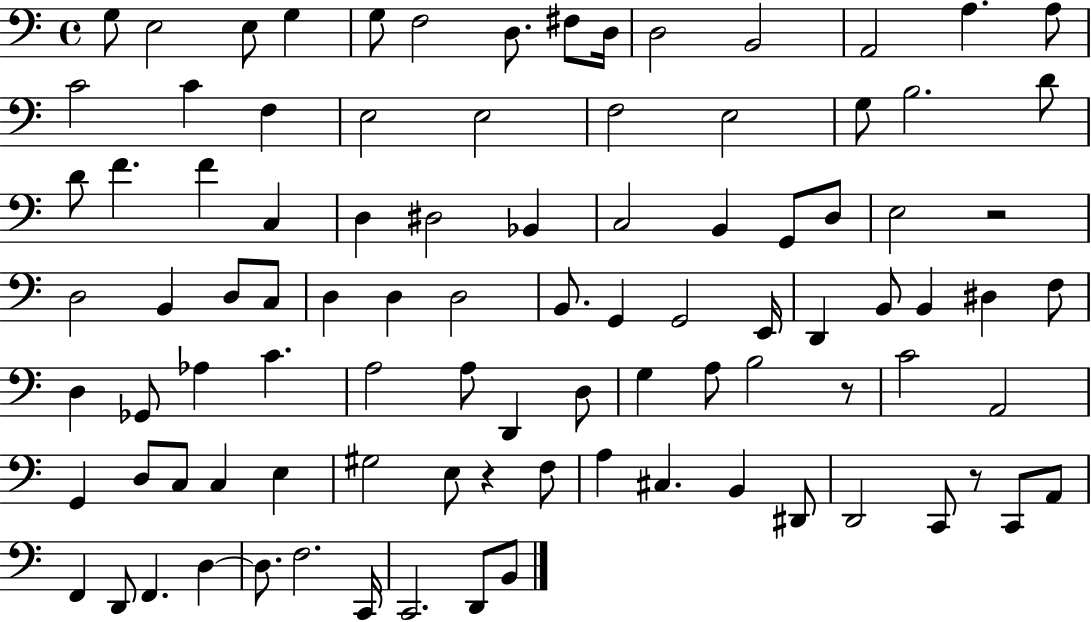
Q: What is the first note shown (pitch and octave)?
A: G3